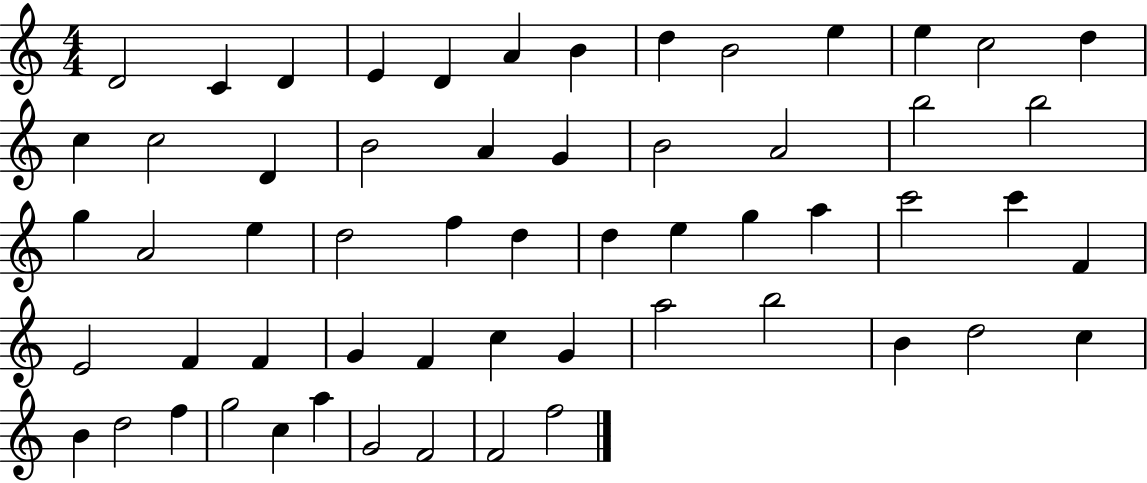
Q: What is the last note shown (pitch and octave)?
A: F5